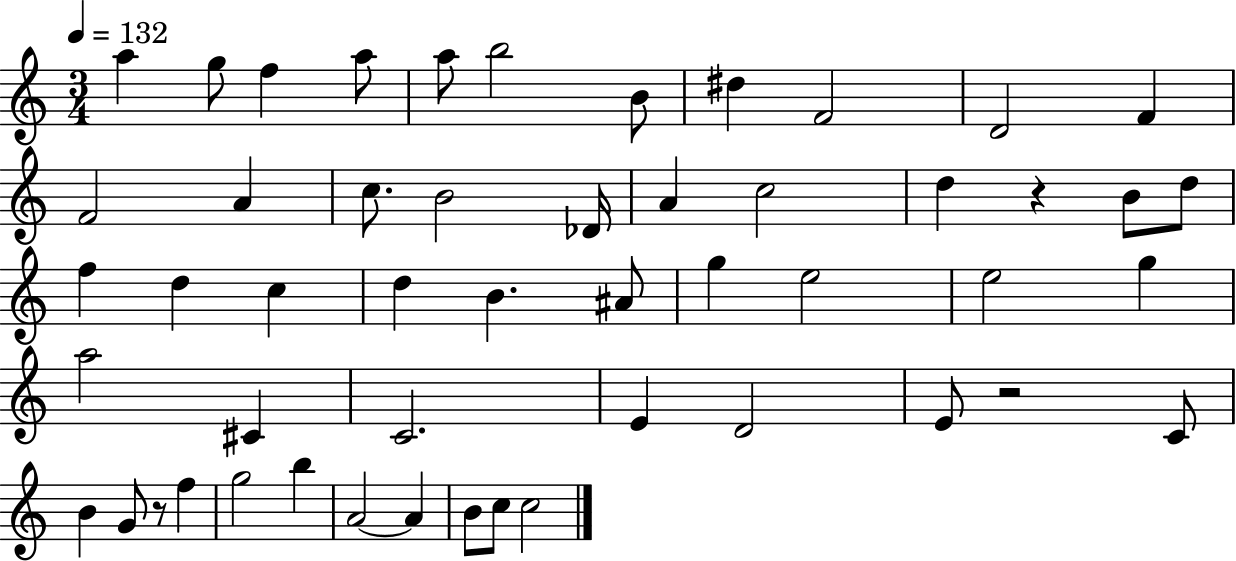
{
  \clef treble
  \numericTimeSignature
  \time 3/4
  \key c \major
  \tempo 4 = 132
  a''4 g''8 f''4 a''8 | a''8 b''2 b'8 | dis''4 f'2 | d'2 f'4 | \break f'2 a'4 | c''8. b'2 des'16 | a'4 c''2 | d''4 r4 b'8 d''8 | \break f''4 d''4 c''4 | d''4 b'4. ais'8 | g''4 e''2 | e''2 g''4 | \break a''2 cis'4 | c'2. | e'4 d'2 | e'8 r2 c'8 | \break b'4 g'8 r8 f''4 | g''2 b''4 | a'2~ a'4 | b'8 c''8 c''2 | \break \bar "|."
}